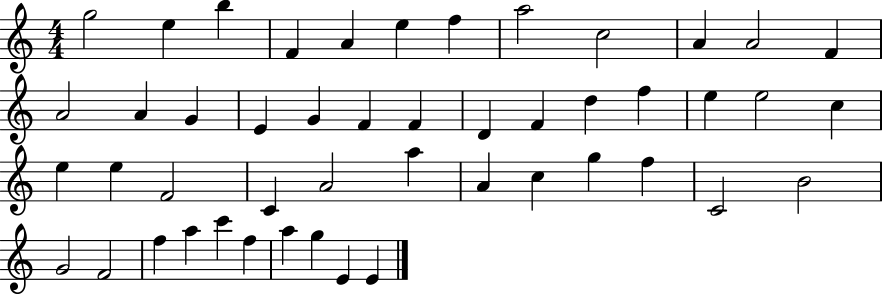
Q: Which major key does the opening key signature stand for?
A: C major